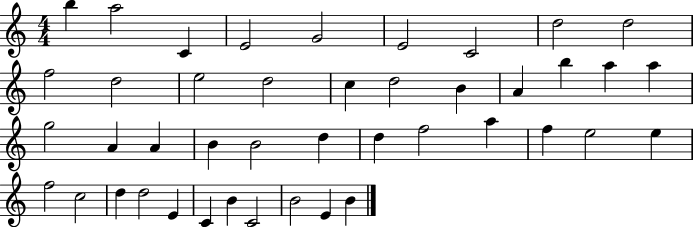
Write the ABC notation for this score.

X:1
T:
M:4/4
L:1/8
K:C
b2 a4 C2 | E4 G4 | E4 C4 | d4 d4 |
f4 d4 | e4 d4 | c2 d4 B2 | A2 b2 a2 a2 |
g4 A2 A2 | B2 B4 d2 | d2 f4 a2 | f2 e4 e2 |
f4 c4 | d2 d4 E2 | C2 B2 C4 | B4 E2 B2 |]